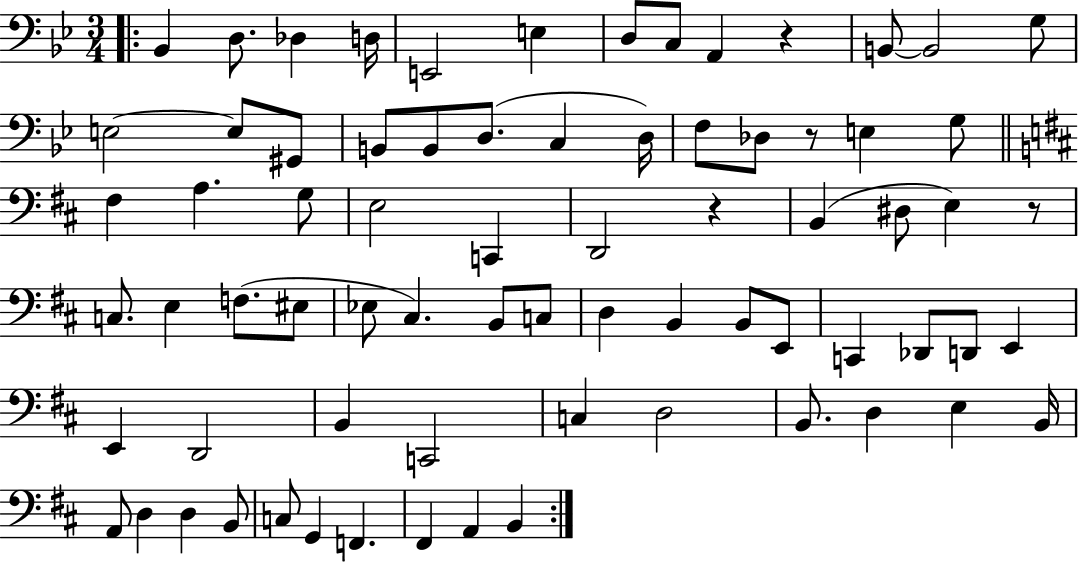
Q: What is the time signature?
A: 3/4